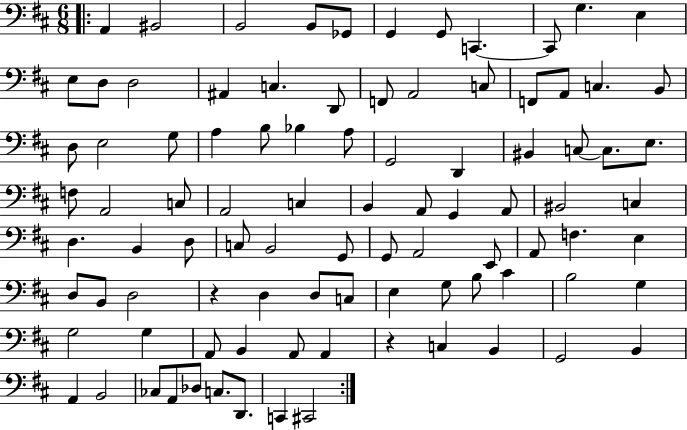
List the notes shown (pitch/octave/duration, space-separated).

A2/q B#2/h B2/h B2/e Gb2/e G2/q G2/e C2/q. C2/e G3/q. E3/q E3/e D3/e D3/h A#2/q C3/q. D2/e F2/e A2/h C3/e F2/e A2/e C3/q. B2/e D3/e E3/h G3/e A3/q B3/e Bb3/q A3/e G2/h D2/q B#2/q C3/e C3/e. E3/e. F3/e A2/h C3/e A2/h C3/q B2/q A2/e G2/q A2/e B#2/h C3/q D3/q. B2/q D3/e C3/e B2/h G2/e G2/e A2/h E2/e A2/e F3/q. E3/q D3/e B2/e D3/h R/q D3/q D3/e C3/e E3/q G3/e B3/e C#4/q B3/h G3/q G3/h G3/q A2/e B2/q A2/e A2/q R/q C3/q B2/q G2/h B2/q A2/q B2/h Cb3/e A2/e Db3/e C3/e. D2/e. C2/q C#2/h